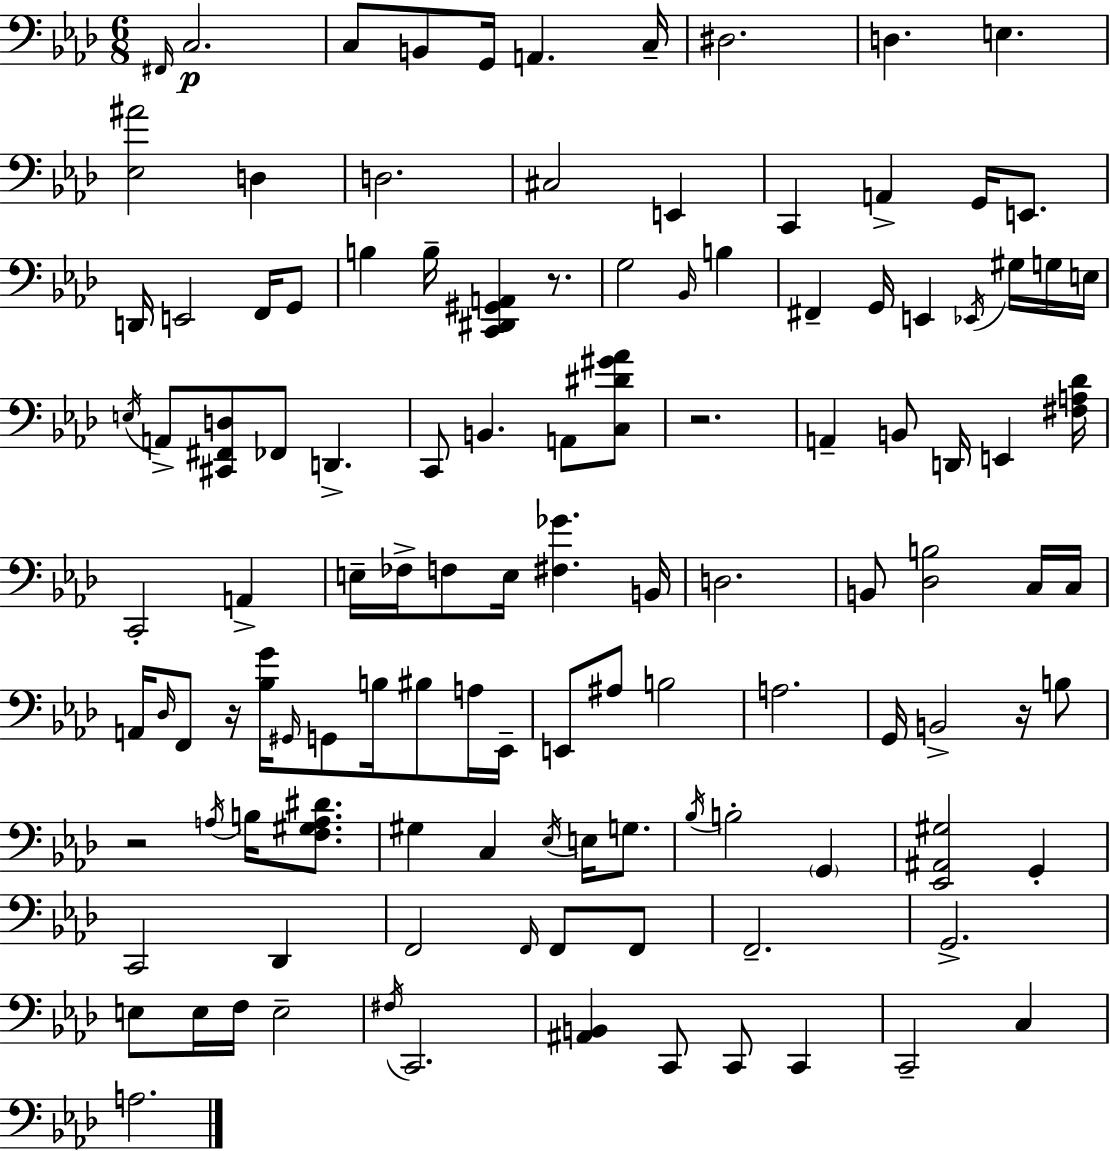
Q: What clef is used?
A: bass